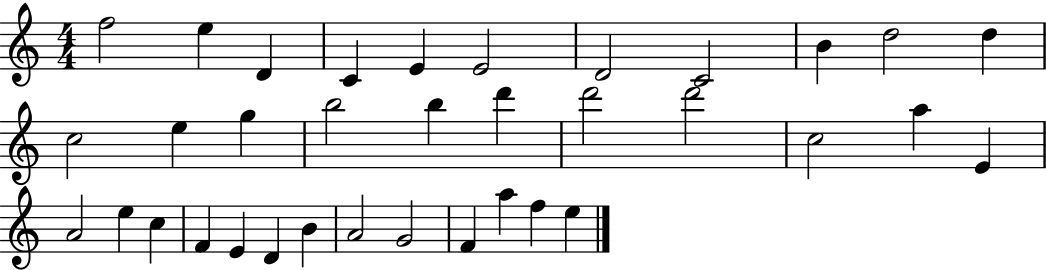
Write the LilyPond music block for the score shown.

{
  \clef treble
  \numericTimeSignature
  \time 4/4
  \key c \major
  f''2 e''4 d'4 | c'4 e'4 e'2 | d'2 c'2 | b'4 d''2 d''4 | \break c''2 e''4 g''4 | b''2 b''4 d'''4 | d'''2 d'''2 | c''2 a''4 e'4 | \break a'2 e''4 c''4 | f'4 e'4 d'4 b'4 | a'2 g'2 | f'4 a''4 f''4 e''4 | \break \bar "|."
}